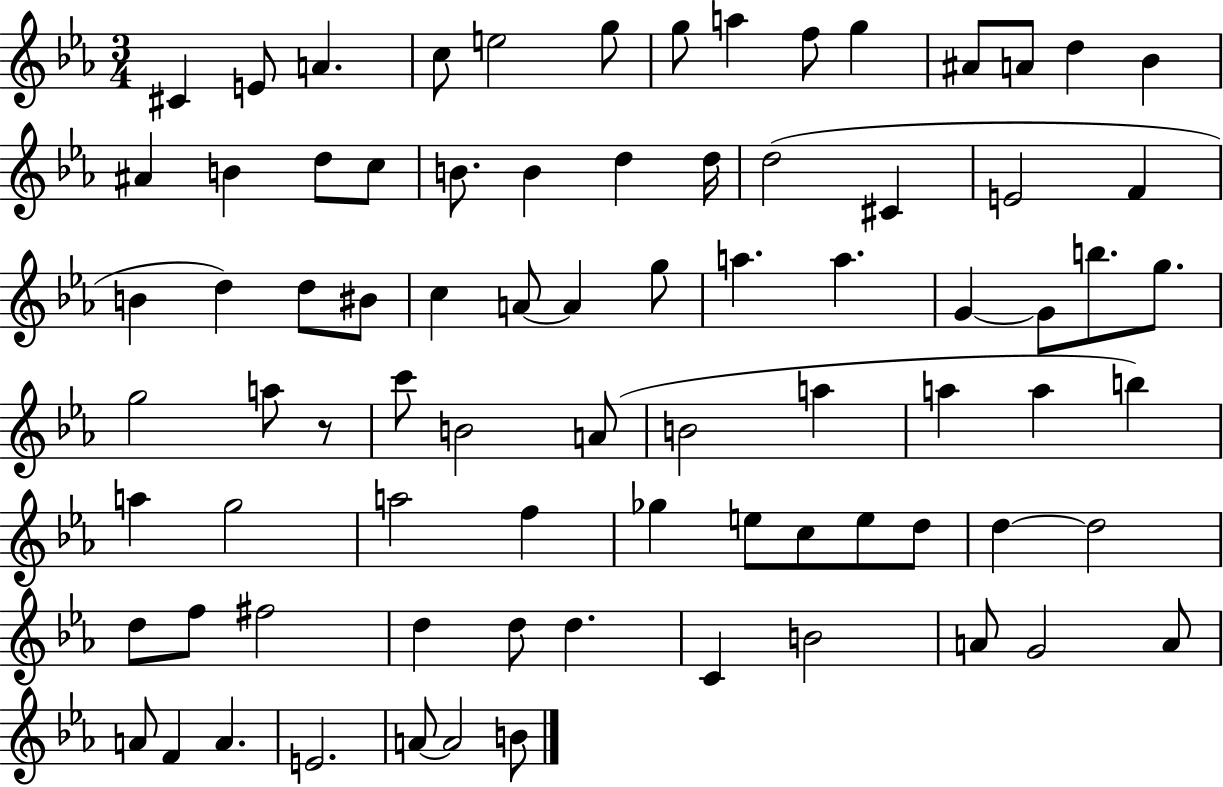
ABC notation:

X:1
T:
M:3/4
L:1/8
K:Eb
^C2 =E =A3 | c =e4 g | g =a2 f g2 | ^A =A d2 B2 |
^A2 =B2 d c | =B3/2 =B2 d2 d/2 | (d4 ^C2 | =E4 F2 |
=B2 d2) d ^B | c2 =A- =A2 g | =a3 =a3 | G2- G =b3/2 g3/2 |
g4 =a z | c' =B4 (=A | =B4 =a2 | =a2 =a2 =b2) |
=a2 g4 | =a4 f2 | _g2 =e c =e d | d2- d4 |
d f ^f4 | d2 d d3 | C2 =B4 | =A G4 =A |
=A F2 =A3 | =E6 | =A- =A4 =B |]